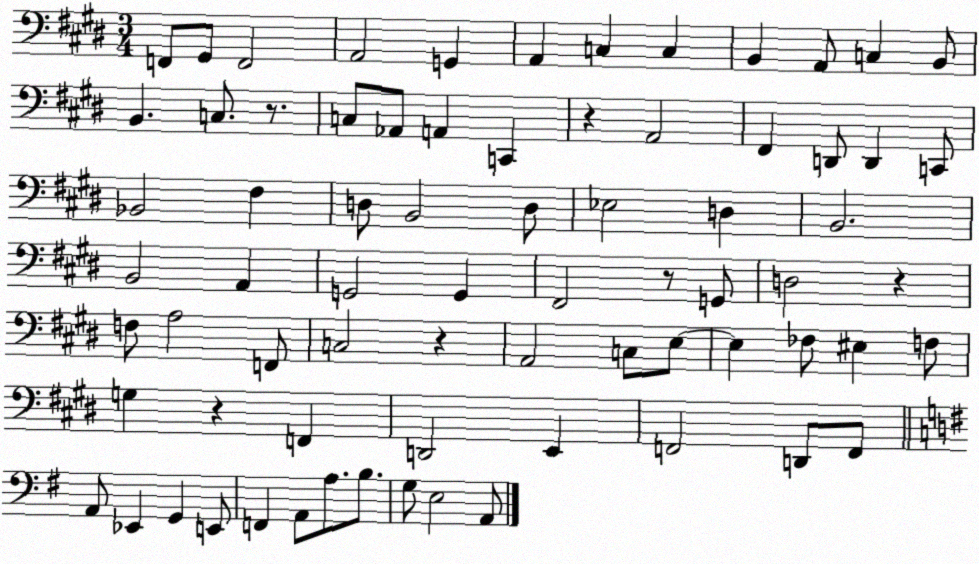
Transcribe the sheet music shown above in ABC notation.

X:1
T:
M:3/4
L:1/8
K:E clef=bass
=F,, G,, =F,,4 | A,,4 =G,,2 | A,,2 =C,2 =C,2 | B,,2 A,, =C,2 B,, |
B,,3 =C,3/2 z3/2 | =C, _A,, =A,,2 =C,,2 | z2 A,,4 | F,,2 =D,, =D,,2 =C,, |
_B,,4 F,2 | =D, B,,4 =D, | _E,4 =D,2 | B,,6 |
B,,4 A,,2 | =G,,4 =G,,2 | F,,4 z =G,, | =D,4 z2 |
=F, A,4 =F,, | =C,4 z2 | A,,4 =C, E,- | E,2 _F, ^E,2 =F, |
=G,2 z2 =F,,2 | =D,,4 E,,2 | =F,,4 =D,, =F,, ||
K:Em clef=bass
A,, _E,,2 G,,2 =E,, | =F,,2 A,, A,3/2 B,3/2 | G, E,4 A,, |]